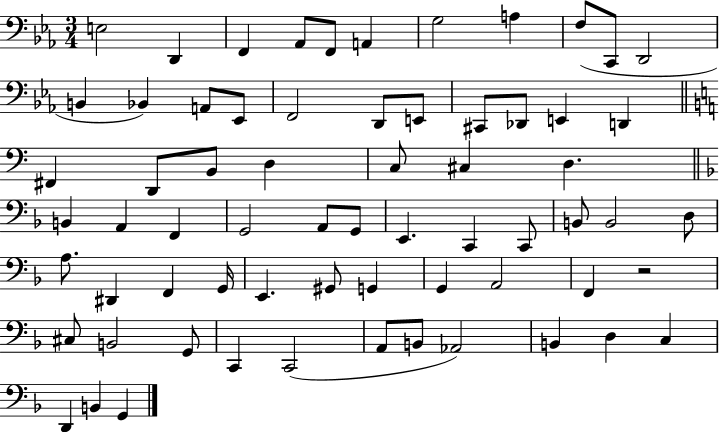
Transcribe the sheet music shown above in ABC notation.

X:1
T:
M:3/4
L:1/8
K:Eb clef=bass
=E,4 D,,2 | F,,2 A,, F,, =A,,2 | G,4 =A,2 | (F, C,, D,,4 |
=B,,2 _B,,2) =A,, E,, | F,,4 D,, =E,, | ^C,, _D,, =E,,2 =D,,2 ||
K:C clef=bass
^F,,2 D,, B,, D,2 | C, ^C,2 D,3 ||
K:Dm clef=bass
=B,,2 A,,2 F,,2 | G,,4 A,, G,, | E,,3 C,,2 C,, | =B,, =B,,4 D, |
A,3/2 ^D,,2 F,,2 G,,/2 | E,,3 ^G,, =G,,2 | G,,2 A,,4 | F,,2 z4 |
^C, =B,,4 G,, | C,,2 (C,,4 | A,, =B,, _A,,4) | =B,,2 D,2 C,2 |
D,,2 =B,,2 G,,2 |]